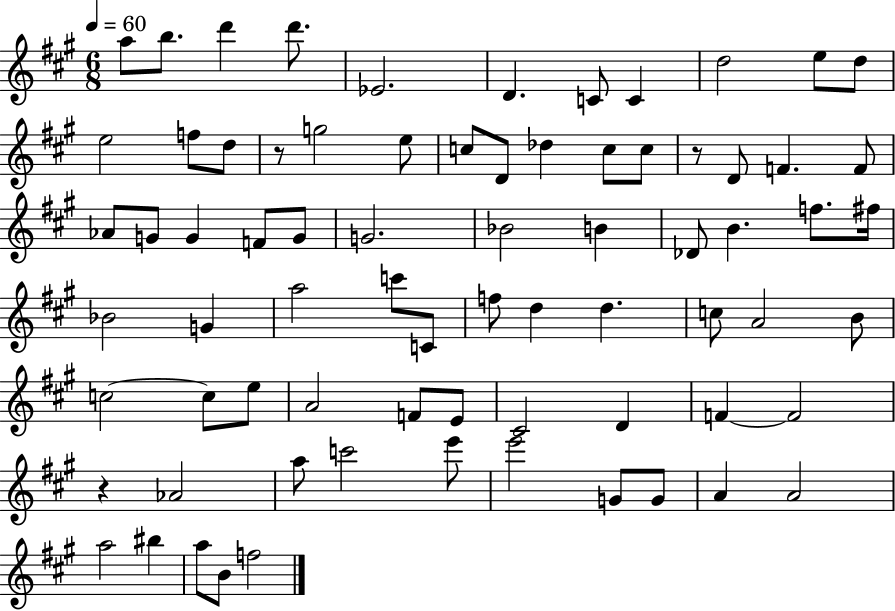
{
  \clef treble
  \numericTimeSignature
  \time 6/8
  \key a \major
  \tempo 4 = 60
  a''8 b''8. d'''4 d'''8. | ees'2. | d'4. c'8 c'4 | d''2 e''8 d''8 | \break e''2 f''8 d''8 | r8 g''2 e''8 | c''8 d'8 des''4 c''8 c''8 | r8 d'8 f'4. f'8 | \break aes'8 g'8 g'4 f'8 g'8 | g'2. | bes'2 b'4 | des'8 b'4. f''8. fis''16 | \break bes'2 g'4 | a''2 c'''8 c'8 | f''8 d''4 d''4. | c''8 a'2 b'8 | \break c''2~ c''8 e''8 | a'2 f'8 e'8 | cis'2 d'4 | f'4~ f'2 | \break r4 aes'2 | a''8 c'''2 e'''8 | e'''2 g'8 g'8 | a'4 a'2 | \break a''2 bis''4 | a''8 b'8 f''2 | \bar "|."
}